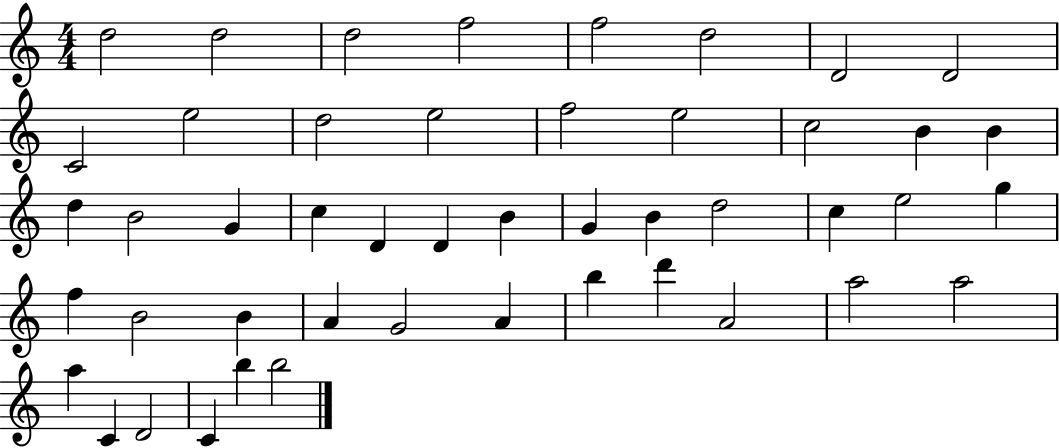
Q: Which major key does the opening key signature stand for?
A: C major